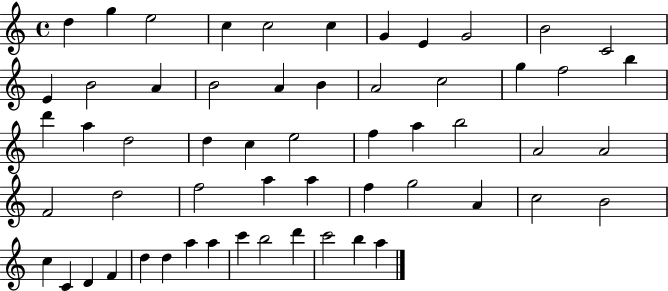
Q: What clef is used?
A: treble